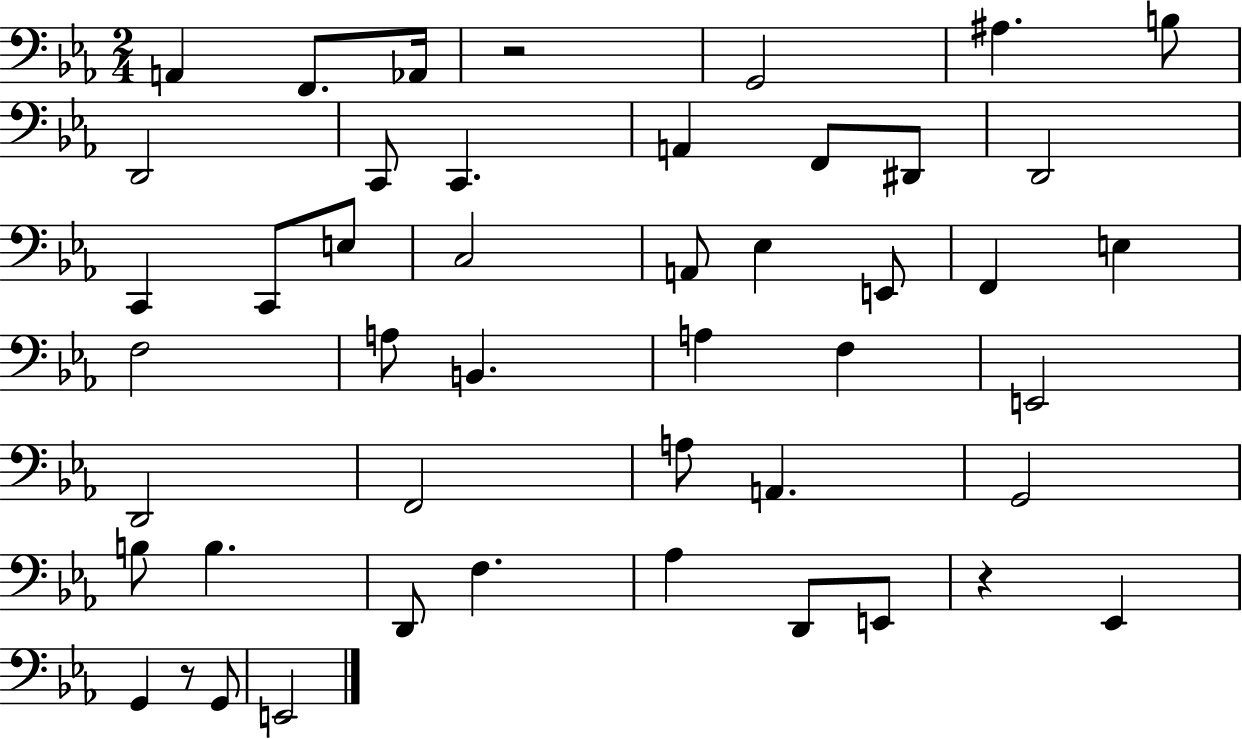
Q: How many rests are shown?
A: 3